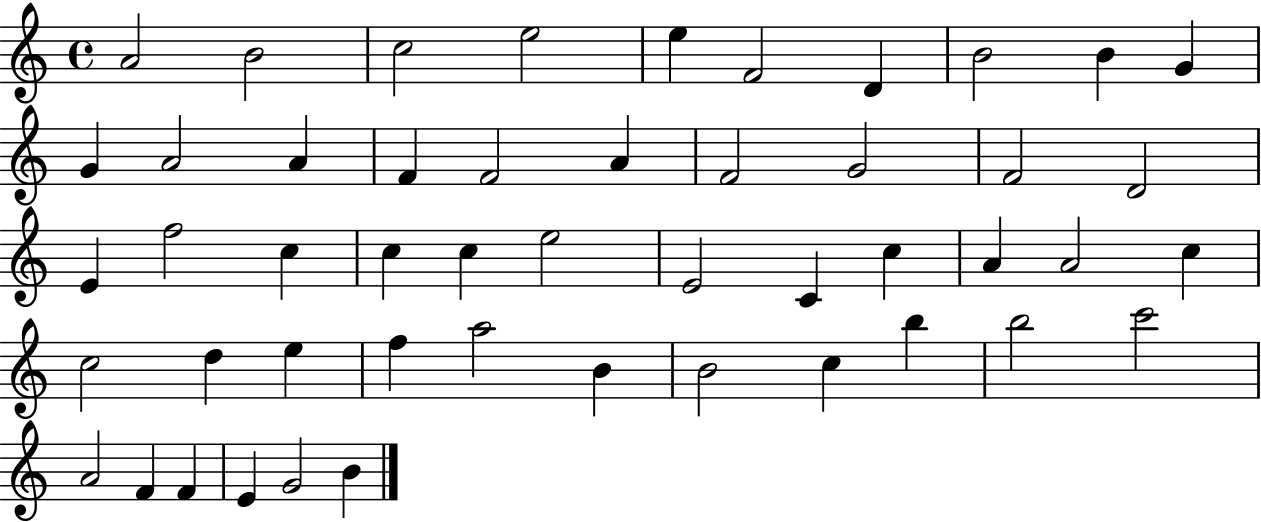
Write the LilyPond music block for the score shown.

{
  \clef treble
  \time 4/4
  \defaultTimeSignature
  \key c \major
  a'2 b'2 | c''2 e''2 | e''4 f'2 d'4 | b'2 b'4 g'4 | \break g'4 a'2 a'4 | f'4 f'2 a'4 | f'2 g'2 | f'2 d'2 | \break e'4 f''2 c''4 | c''4 c''4 e''2 | e'2 c'4 c''4 | a'4 a'2 c''4 | \break c''2 d''4 e''4 | f''4 a''2 b'4 | b'2 c''4 b''4 | b''2 c'''2 | \break a'2 f'4 f'4 | e'4 g'2 b'4 | \bar "|."
}